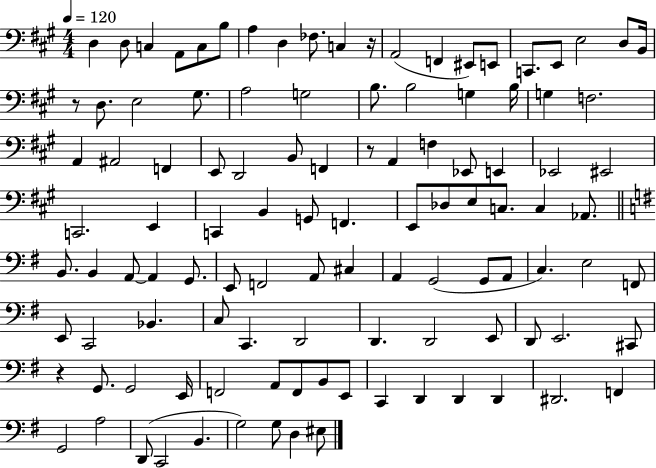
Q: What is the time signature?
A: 4/4